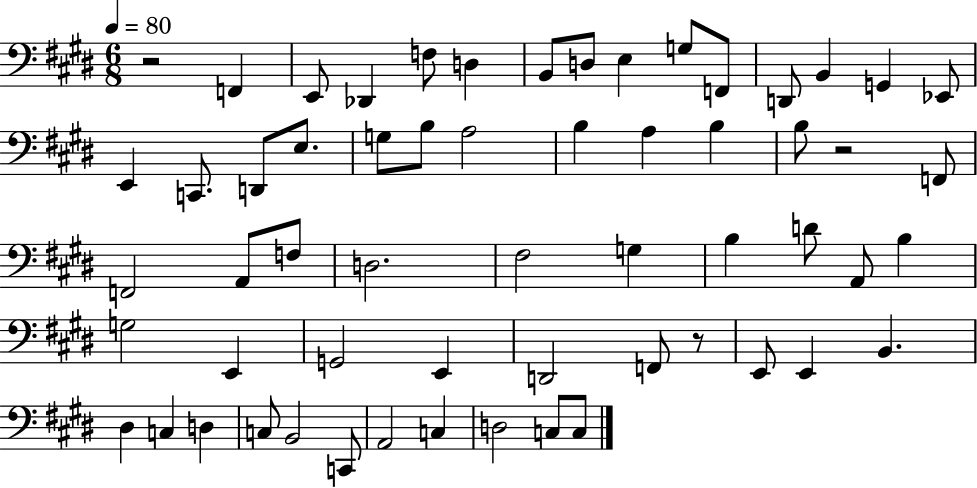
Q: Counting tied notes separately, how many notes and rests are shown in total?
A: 59